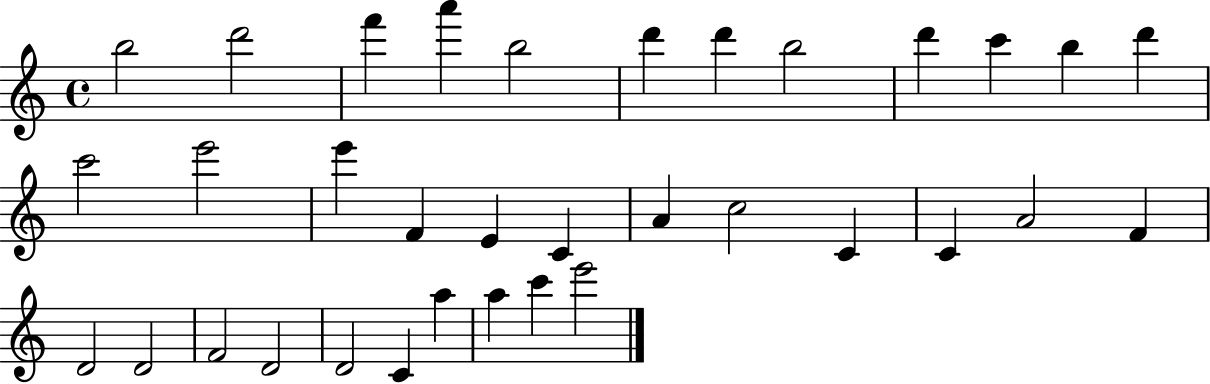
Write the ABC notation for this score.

X:1
T:
M:C
L:1/8
K:C
b4 d'4 | f'2 a'2 b4 | d'2 d'2 b4 | d'2 c'2 b2 d'2 |
c'4 e'4 | e'2 F2 E2 C2 | A2 c4 C2 | C2 A4 F2 |
D4 D4 | F4 D4 | D4 C2 a2 | a2 c'2 e'4 |]